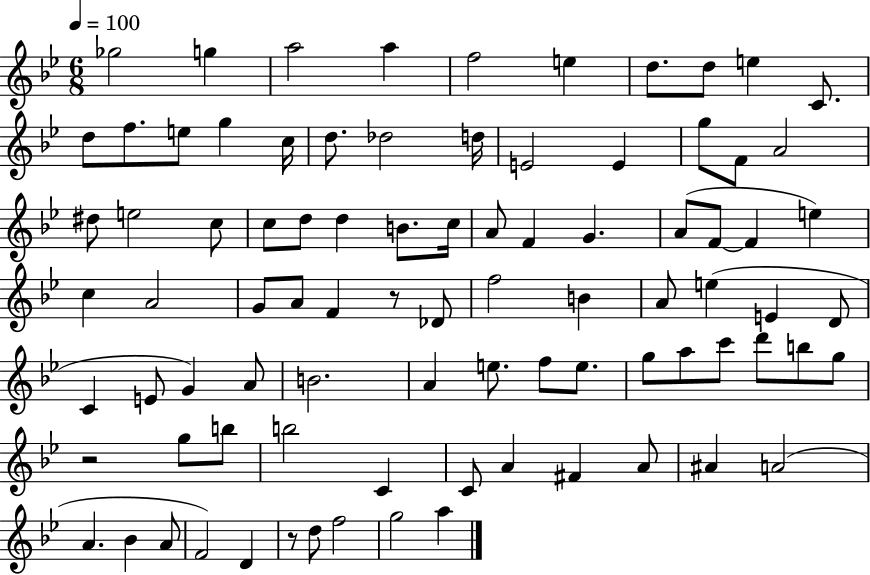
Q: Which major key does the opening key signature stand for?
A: Bb major